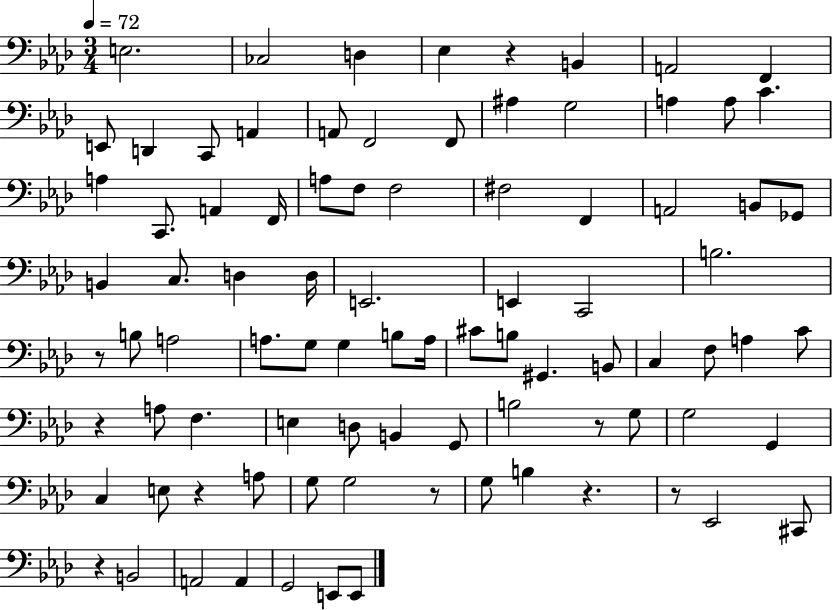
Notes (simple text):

E3/h. Cb3/h D3/q Eb3/q R/q B2/q A2/h F2/q E2/e D2/q C2/e A2/q A2/e F2/h F2/e A#3/q G3/h A3/q A3/e C4/q. A3/q C2/e. A2/q F2/s A3/e F3/e F3/h F#3/h F2/q A2/h B2/e Gb2/e B2/q C3/e. D3/q D3/s E2/h. E2/q C2/h B3/h. R/e B3/e A3/h A3/e. G3/e G3/q B3/e A3/s C#4/e B3/e G#2/q. B2/e C3/q F3/e A3/q C4/e R/q A3/e F3/q. E3/q D3/e B2/q G2/e B3/h R/e G3/e G3/h G2/q C3/q E3/e R/q A3/e G3/e G3/h R/e G3/e B3/q R/q. R/e Eb2/h C#2/e R/q B2/h A2/h A2/q G2/h E2/e E2/e